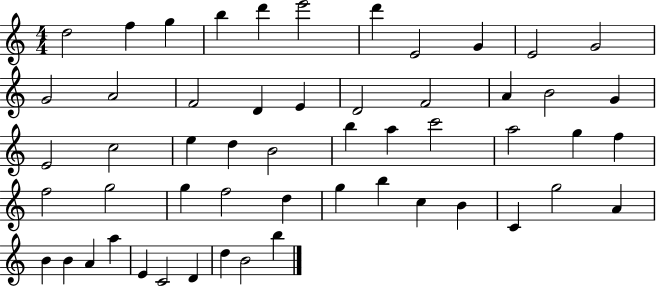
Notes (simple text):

D5/h F5/q G5/q B5/q D6/q E6/h D6/q E4/h G4/q E4/h G4/h G4/h A4/h F4/h D4/q E4/q D4/h F4/h A4/q B4/h G4/q E4/h C5/h E5/q D5/q B4/h B5/q A5/q C6/h A5/h G5/q F5/q F5/h G5/h G5/q F5/h D5/q G5/q B5/q C5/q B4/q C4/q G5/h A4/q B4/q B4/q A4/q A5/q E4/q C4/h D4/q D5/q B4/h B5/q